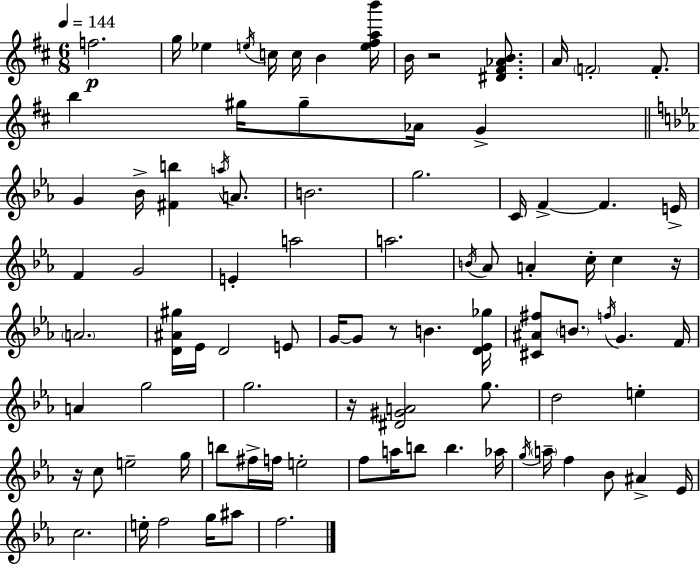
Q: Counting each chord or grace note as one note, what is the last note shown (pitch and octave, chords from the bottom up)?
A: F5